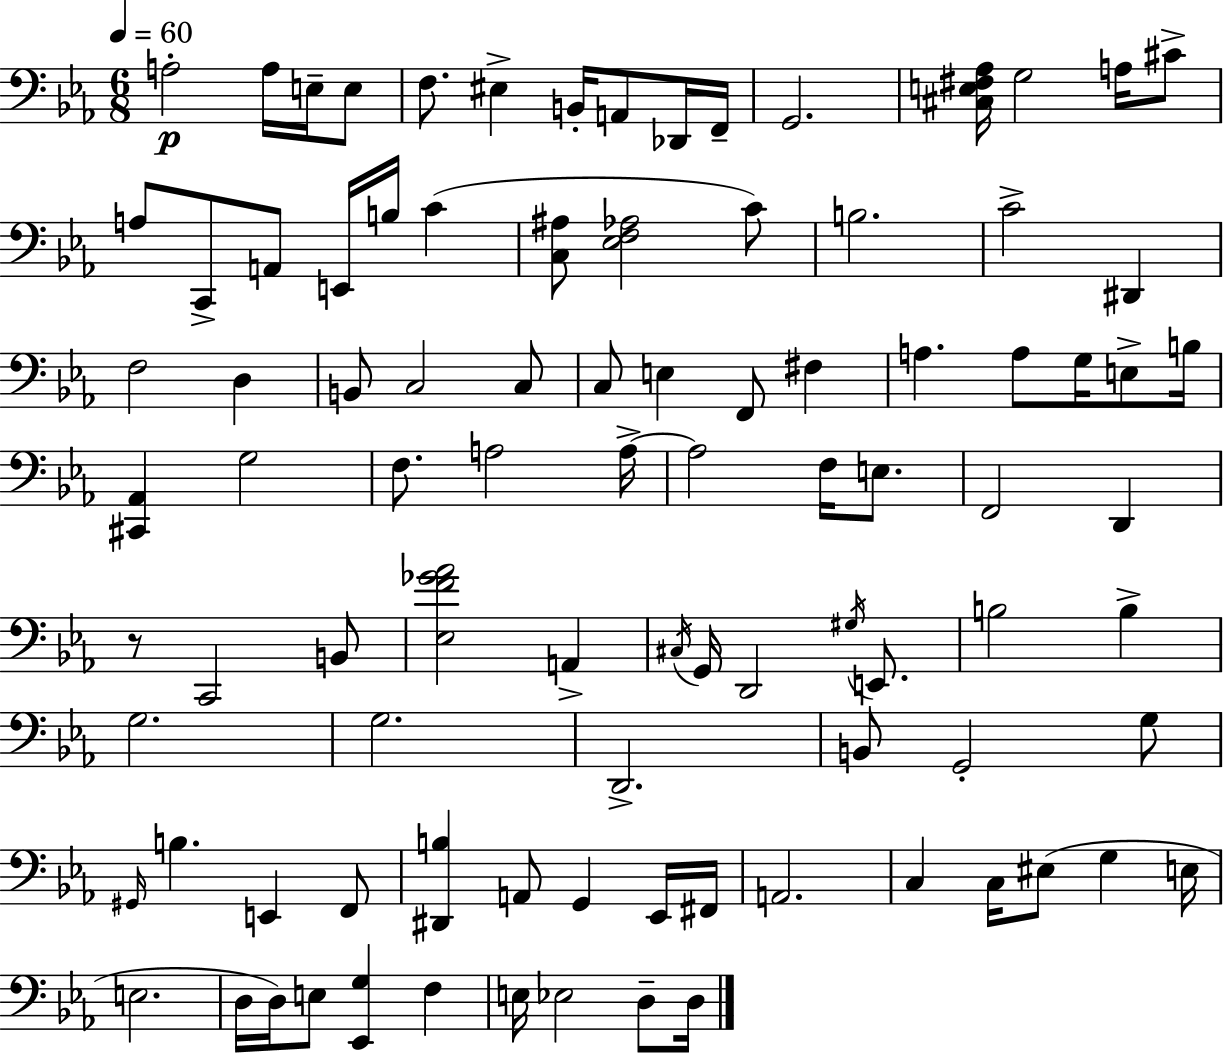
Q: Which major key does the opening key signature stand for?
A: Eb major